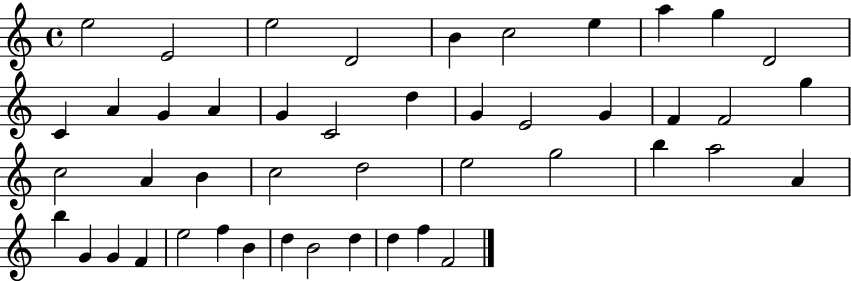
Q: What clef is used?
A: treble